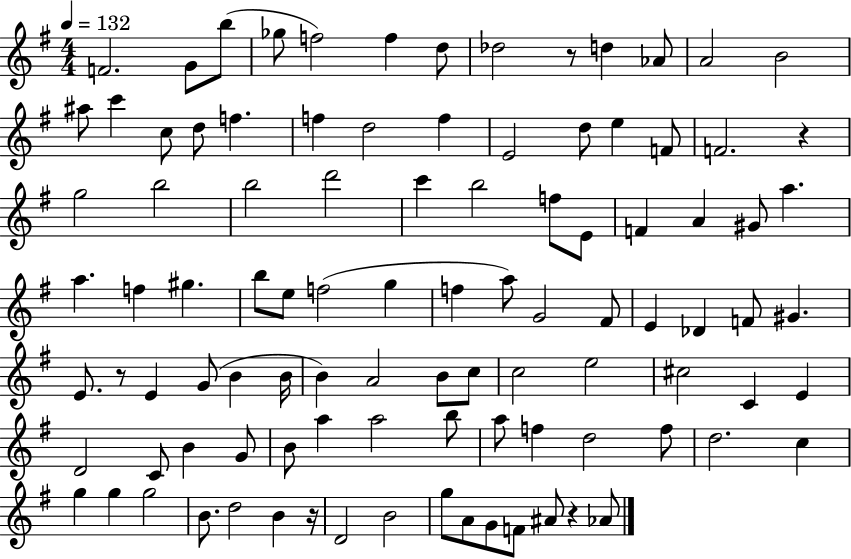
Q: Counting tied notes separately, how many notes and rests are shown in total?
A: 99